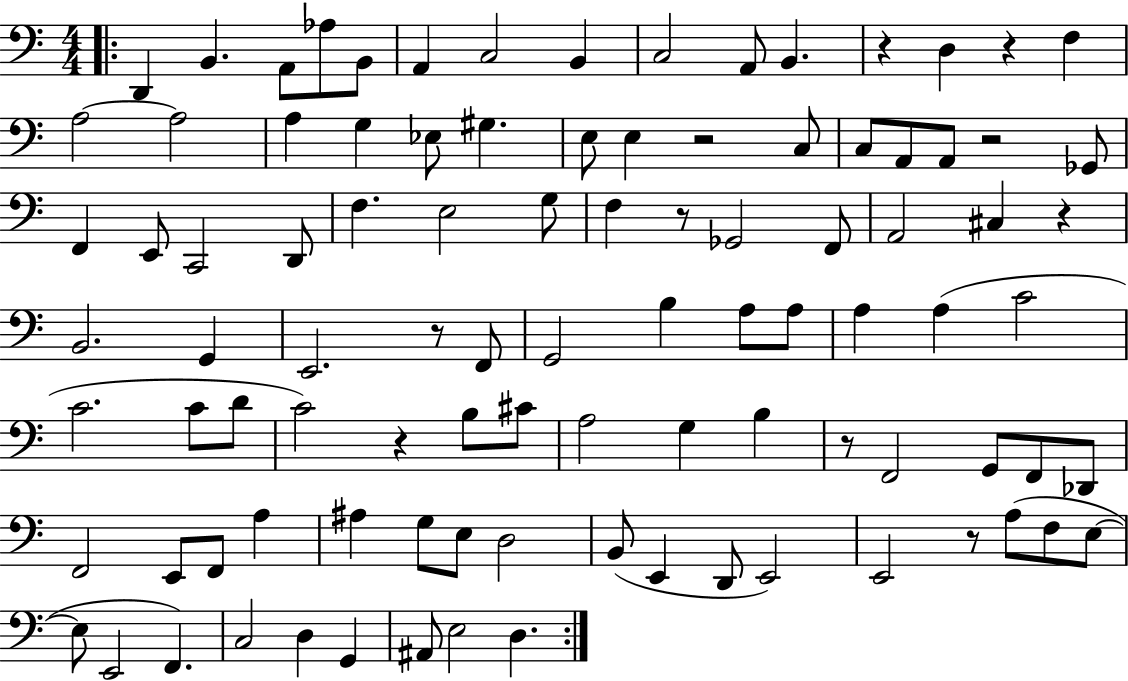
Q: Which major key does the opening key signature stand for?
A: C major